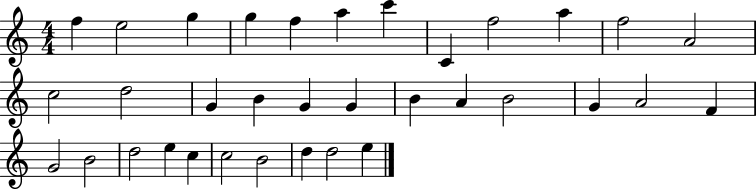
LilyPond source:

{
  \clef treble
  \numericTimeSignature
  \time 4/4
  \key c \major
  f''4 e''2 g''4 | g''4 f''4 a''4 c'''4 | c'4 f''2 a''4 | f''2 a'2 | \break c''2 d''2 | g'4 b'4 g'4 g'4 | b'4 a'4 b'2 | g'4 a'2 f'4 | \break g'2 b'2 | d''2 e''4 c''4 | c''2 b'2 | d''4 d''2 e''4 | \break \bar "|."
}